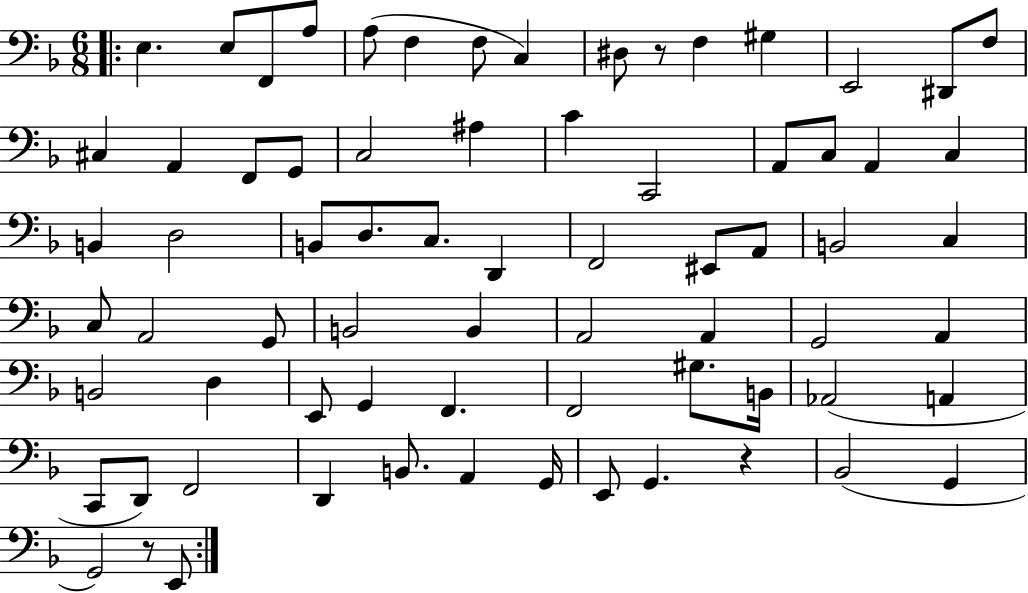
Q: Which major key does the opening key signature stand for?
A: F major